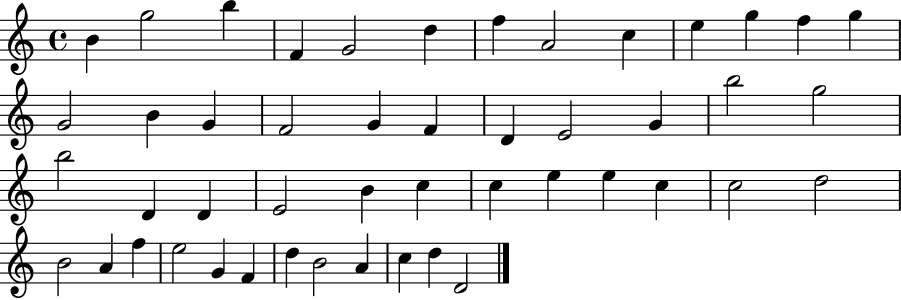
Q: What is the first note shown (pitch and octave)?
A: B4